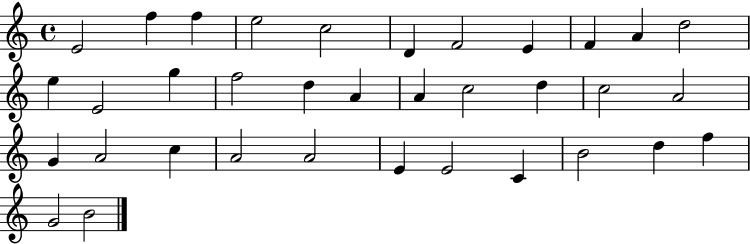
X:1
T:
M:C
L:1/8
K:C
E4 f2 f2 | e4 c4 | D2 F4 E2 | F2 A2 d4 |
e2 E4 g2 | f4 d2 A2 | A2 c4 d2 | c4 A4 |
G2 A4 c2 | A4 A4 | E2 E4 C2 | B4 d2 f2 |
G4 B4 |]